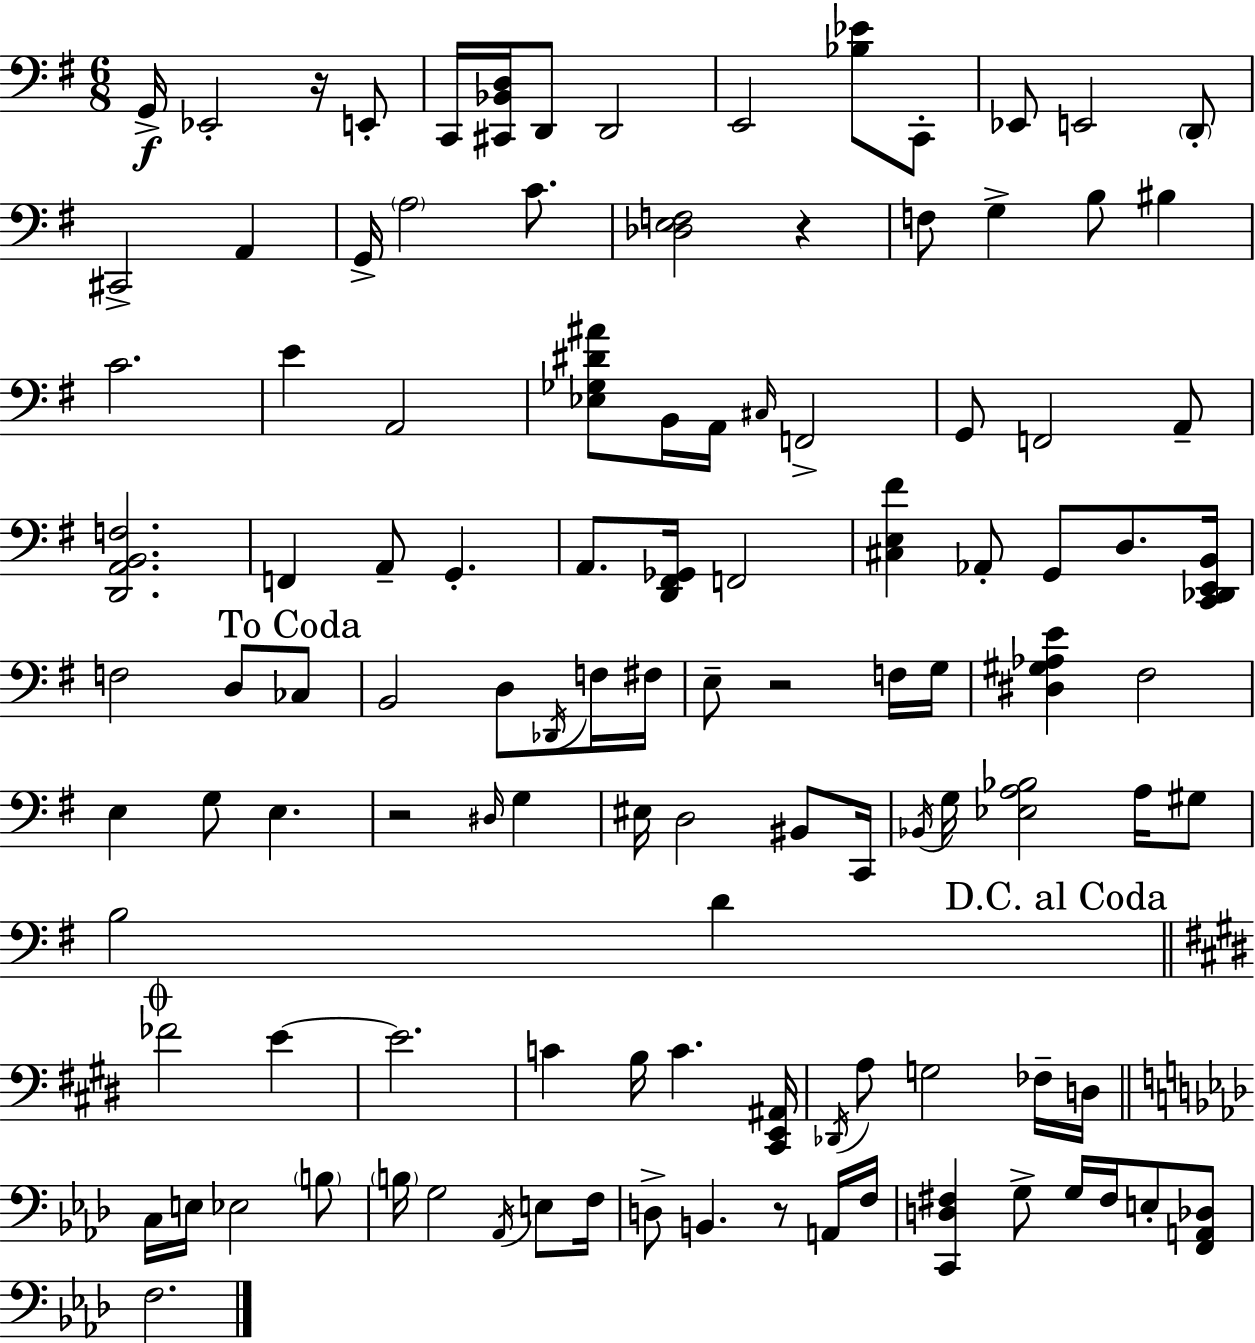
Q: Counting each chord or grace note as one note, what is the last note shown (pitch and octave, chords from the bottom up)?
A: F3